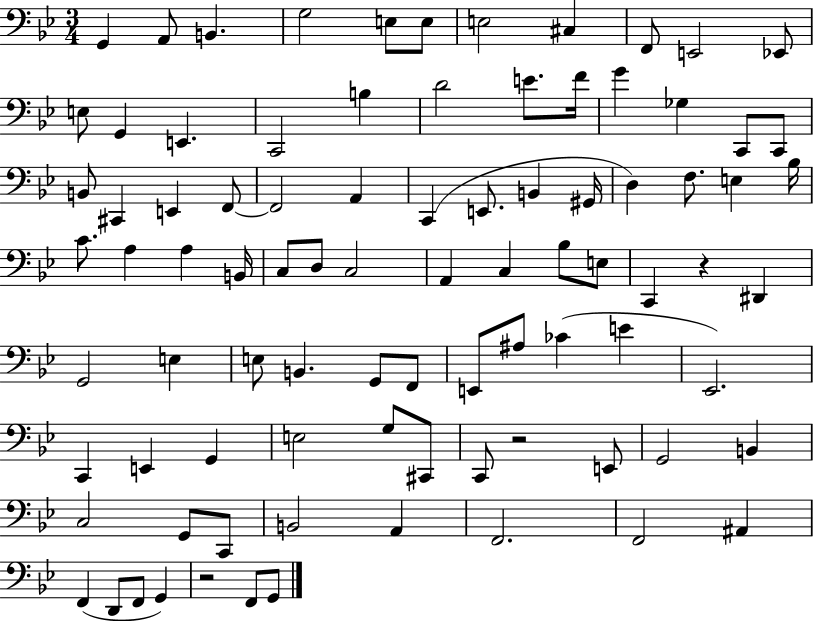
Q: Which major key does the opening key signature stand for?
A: Bb major